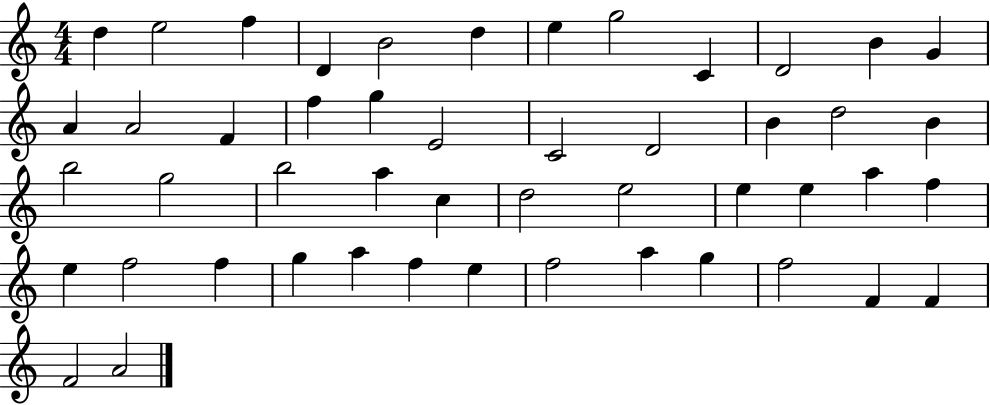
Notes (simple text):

D5/q E5/h F5/q D4/q B4/h D5/q E5/q G5/h C4/q D4/h B4/q G4/q A4/q A4/h F4/q F5/q G5/q E4/h C4/h D4/h B4/q D5/h B4/q B5/h G5/h B5/h A5/q C5/q D5/h E5/h E5/q E5/q A5/q F5/q E5/q F5/h F5/q G5/q A5/q F5/q E5/q F5/h A5/q G5/q F5/h F4/q F4/q F4/h A4/h